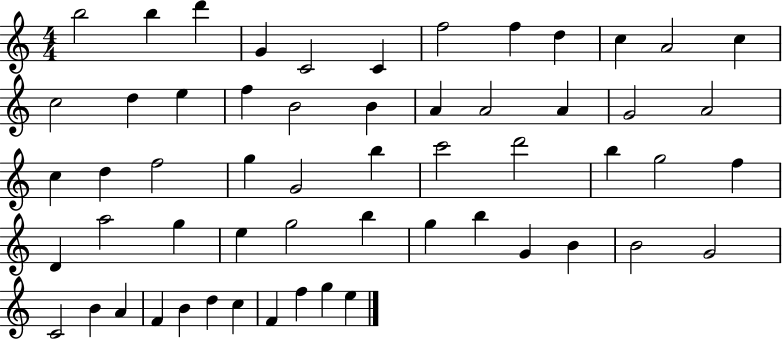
X:1
T:
M:4/4
L:1/8
K:C
b4 b2 d'2 | G2 C4 C2 | f4 f2 d2 | c2 A4 c2 |
c4 d2 e2 | f2 B4 B2 | A2 A4 A2 | G4 A4 |
c2 d2 f4 | g2 G4 b2 | c'4 d'4 | b2 g4 f2 |
D2 a4 g2 | e2 g4 b2 | g2 b2 G2 B2 | B4 G4 |
C4 B2 A2 | F2 B2 d2 c2 | F2 f2 g2 e2 |]